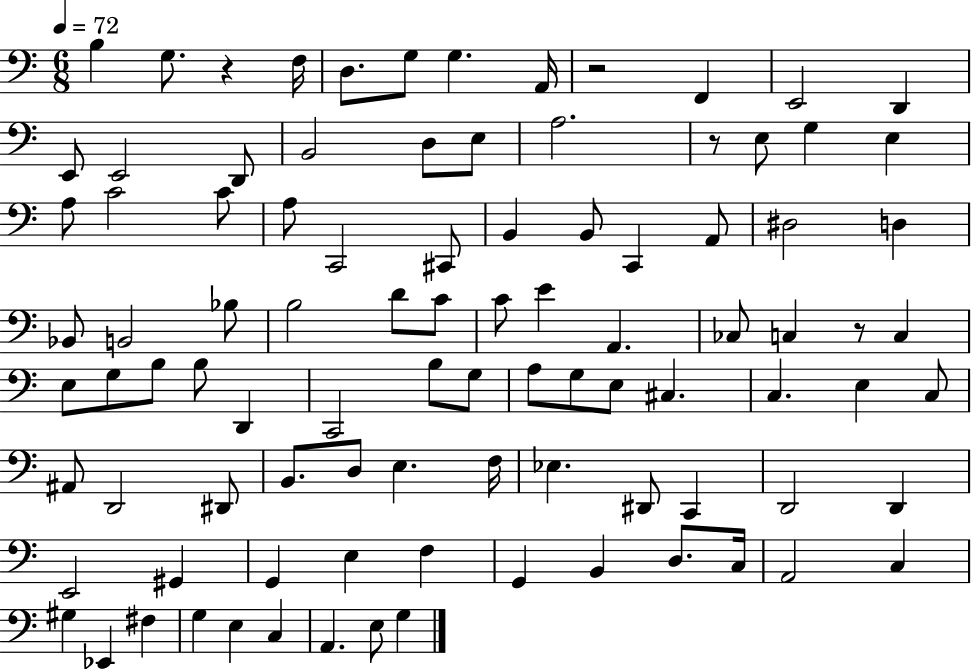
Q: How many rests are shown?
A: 4